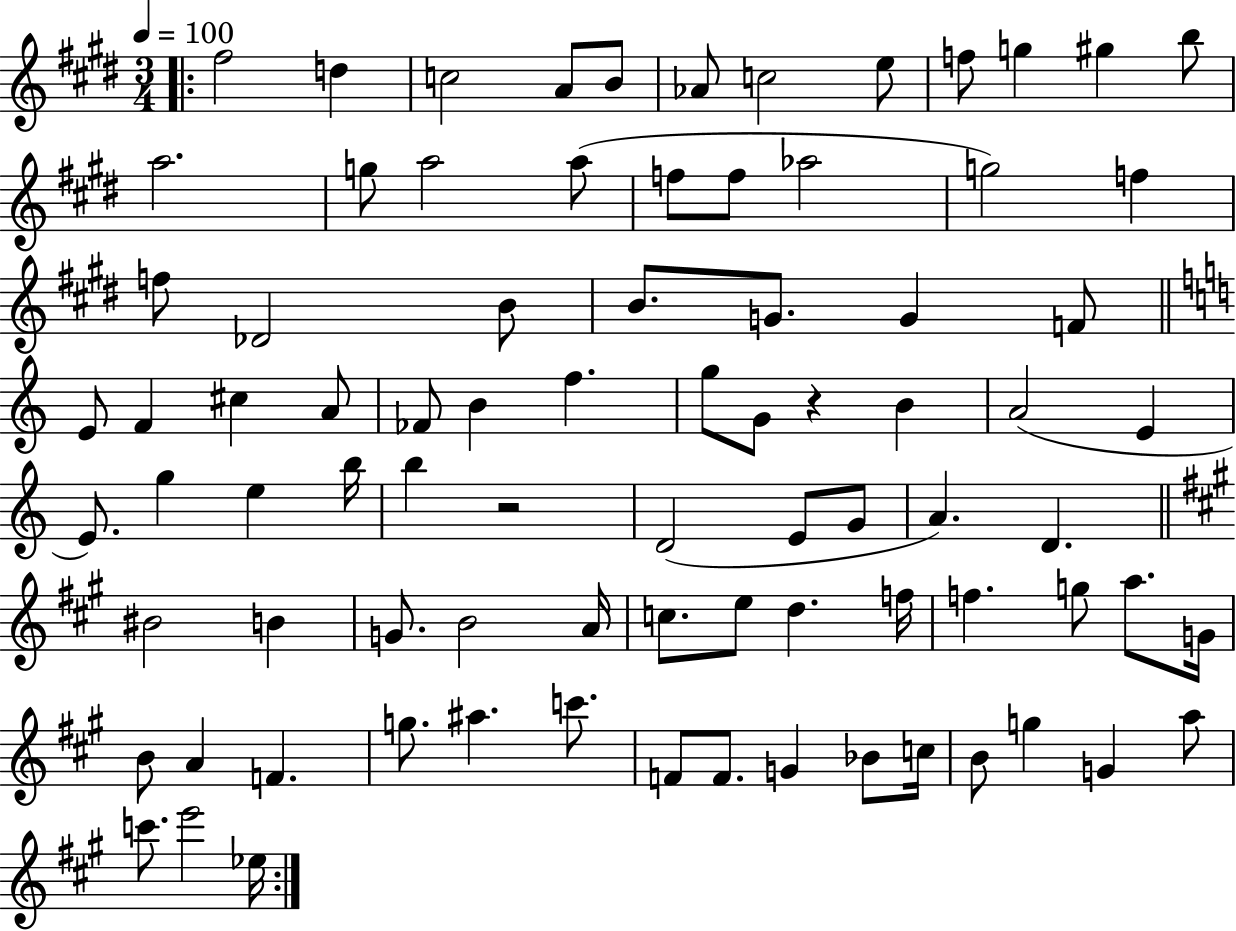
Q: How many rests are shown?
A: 2